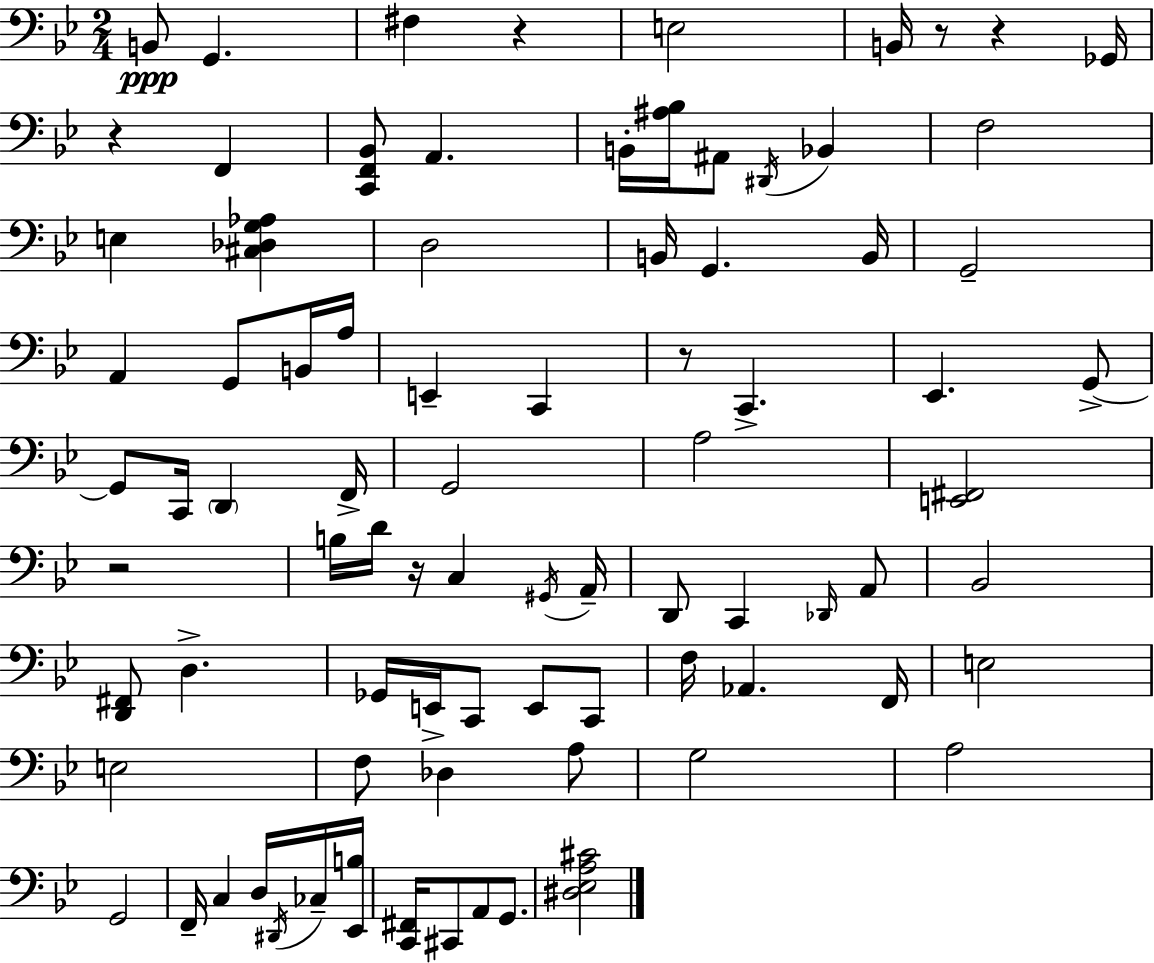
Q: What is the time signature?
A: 2/4